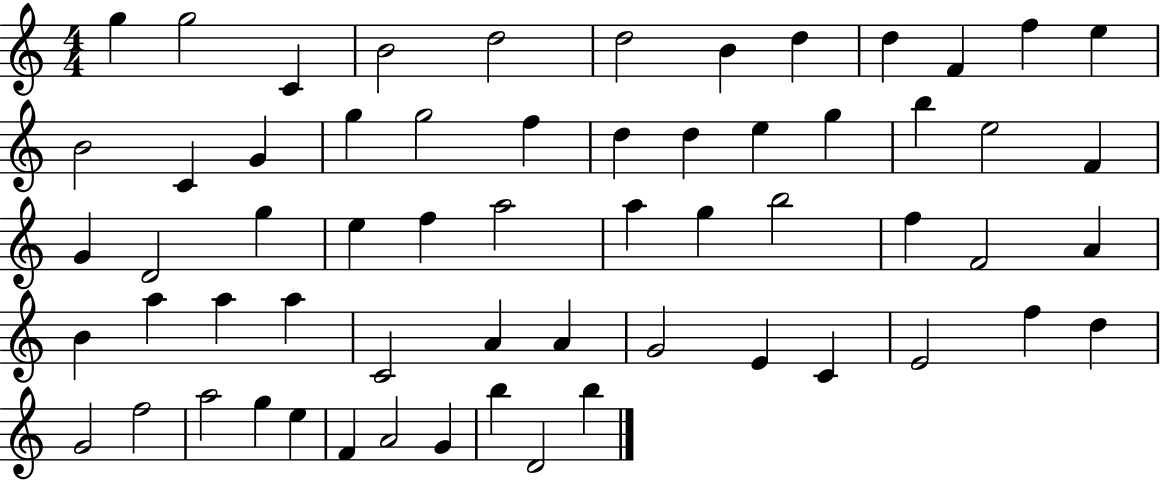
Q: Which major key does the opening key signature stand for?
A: C major